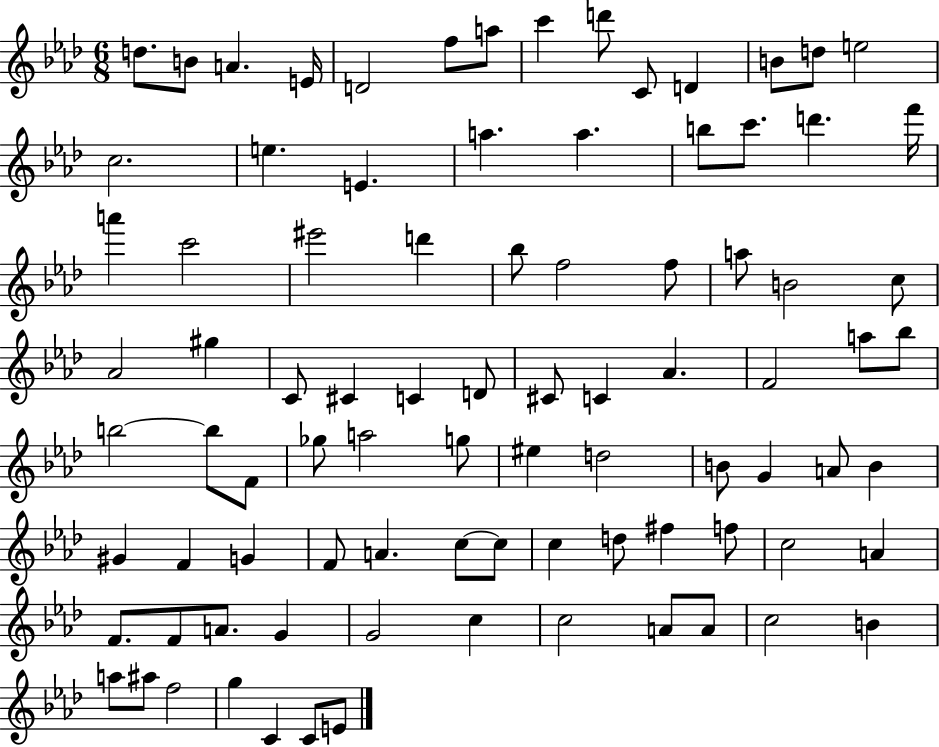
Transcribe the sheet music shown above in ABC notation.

X:1
T:
M:6/8
L:1/8
K:Ab
=d3/2 =B =A3 =E/2 | =D4 f =a | c'2 =d' C =D2 | =B =d =e4 |
c6 | =e3 =E3 | =a3 =a3 | =b c'3/2 =d'3 f'/2 |
=a'2 c'4 | ^e'4 =d'2 | b f4 f | =a =B4 c |
A4 ^g2 | C ^C2 =C2 =D | ^C =C2 A3 | F4 =a b |
=b4- =b F | _g =a4 =g | ^e2 =d4 | =B G2 =A =B2 |
^G2 F2 =G2 | F =A3 c- c | c2 =d ^f2 =f | c4 =A2 |
F3/2 F =A3/2 G2 | G4 c2 | c4 =A =A | c4 =B2 |
=a ^a f4 | g2 C2 C =E |]